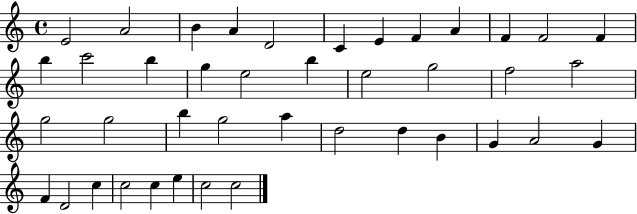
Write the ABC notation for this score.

X:1
T:
M:C
L:1/8
K:C
E4 A4 | B2 A2 D4 | C2 E2 F2 A2 | F2 F4 F2 |
b2 c'4 b2 | g2 e4 b2 | e4 g4 | f4 a4 |
g4 g4 | b2 g4 a2 | d4 d2 B2 | G2 A4 G2 |
F2 D4 c2 | c4 c2 e2 | c4 c4 |]